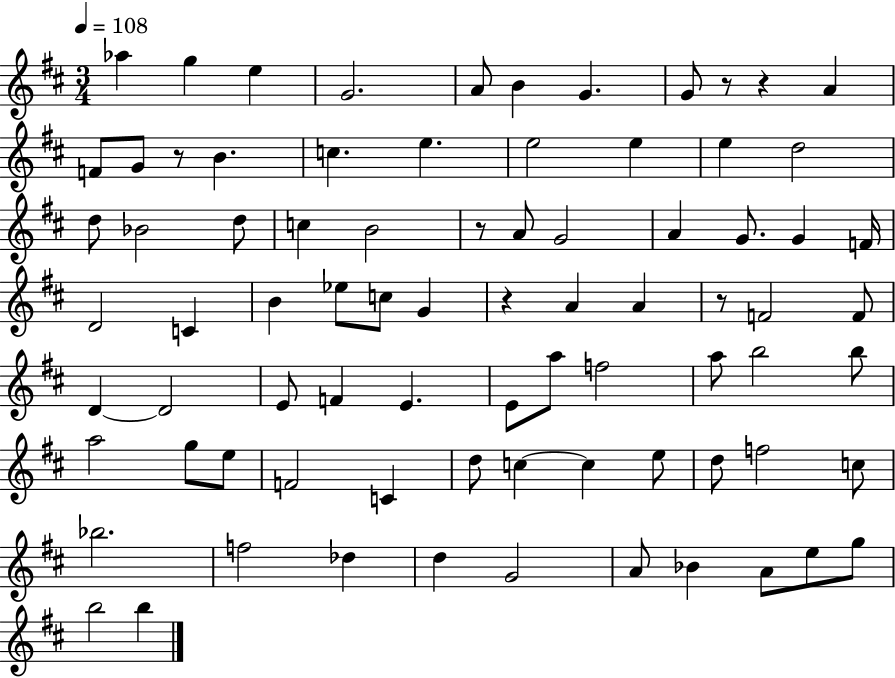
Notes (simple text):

Ab5/q G5/q E5/q G4/h. A4/e B4/q G4/q. G4/e R/e R/q A4/q F4/e G4/e R/e B4/q. C5/q. E5/q. E5/h E5/q E5/q D5/h D5/e Bb4/h D5/e C5/q B4/h R/e A4/e G4/h A4/q G4/e. G4/q F4/s D4/h C4/q B4/q Eb5/e C5/e G4/q R/q A4/q A4/q R/e F4/h F4/e D4/q D4/h E4/e F4/q E4/q. E4/e A5/e F5/h A5/e B5/h B5/e A5/h G5/e E5/e F4/h C4/q D5/e C5/q C5/q E5/e D5/e F5/h C5/e Bb5/h. F5/h Db5/q D5/q G4/h A4/e Bb4/q A4/e E5/e G5/e B5/h B5/q